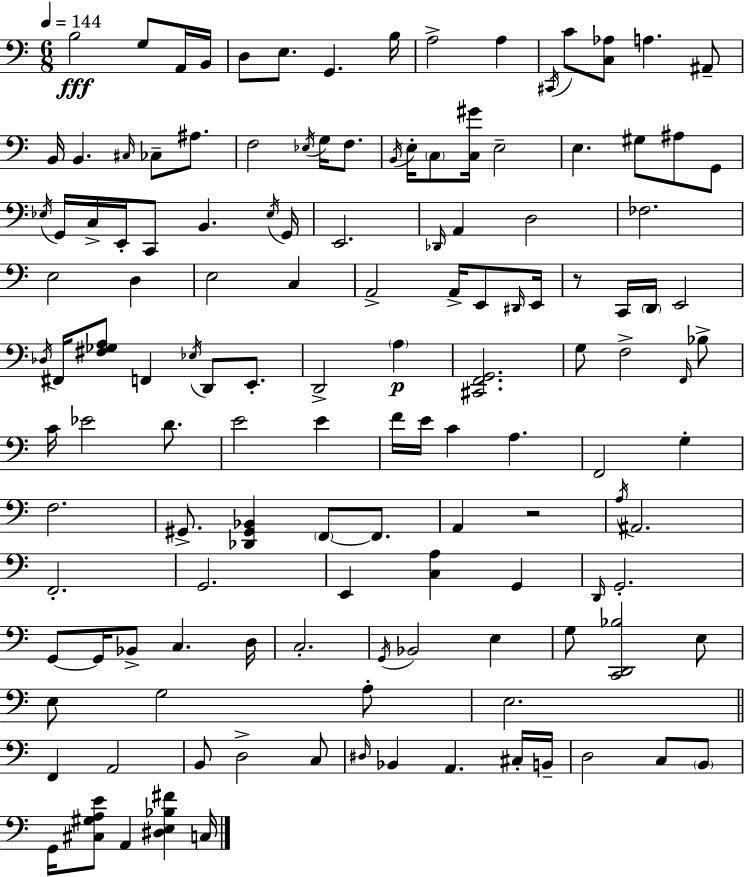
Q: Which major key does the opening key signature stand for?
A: C major